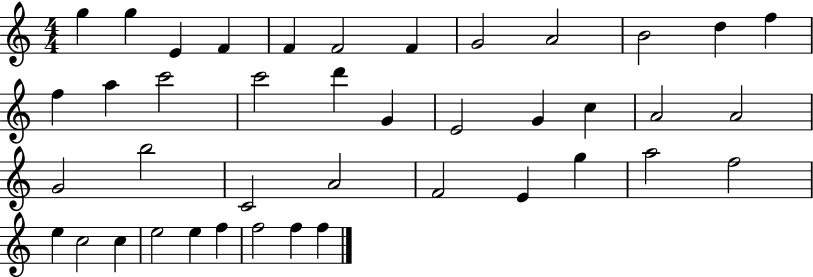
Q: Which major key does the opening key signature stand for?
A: C major